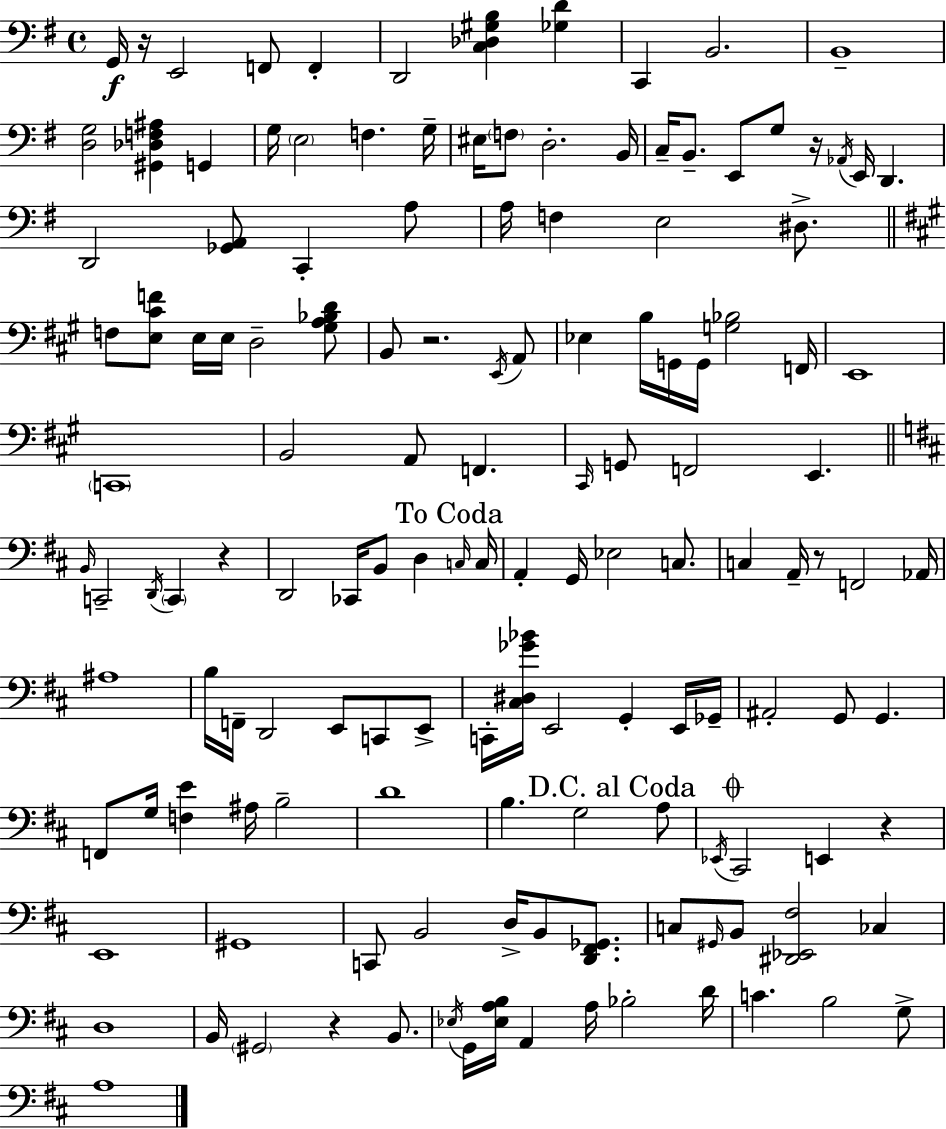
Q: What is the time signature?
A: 4/4